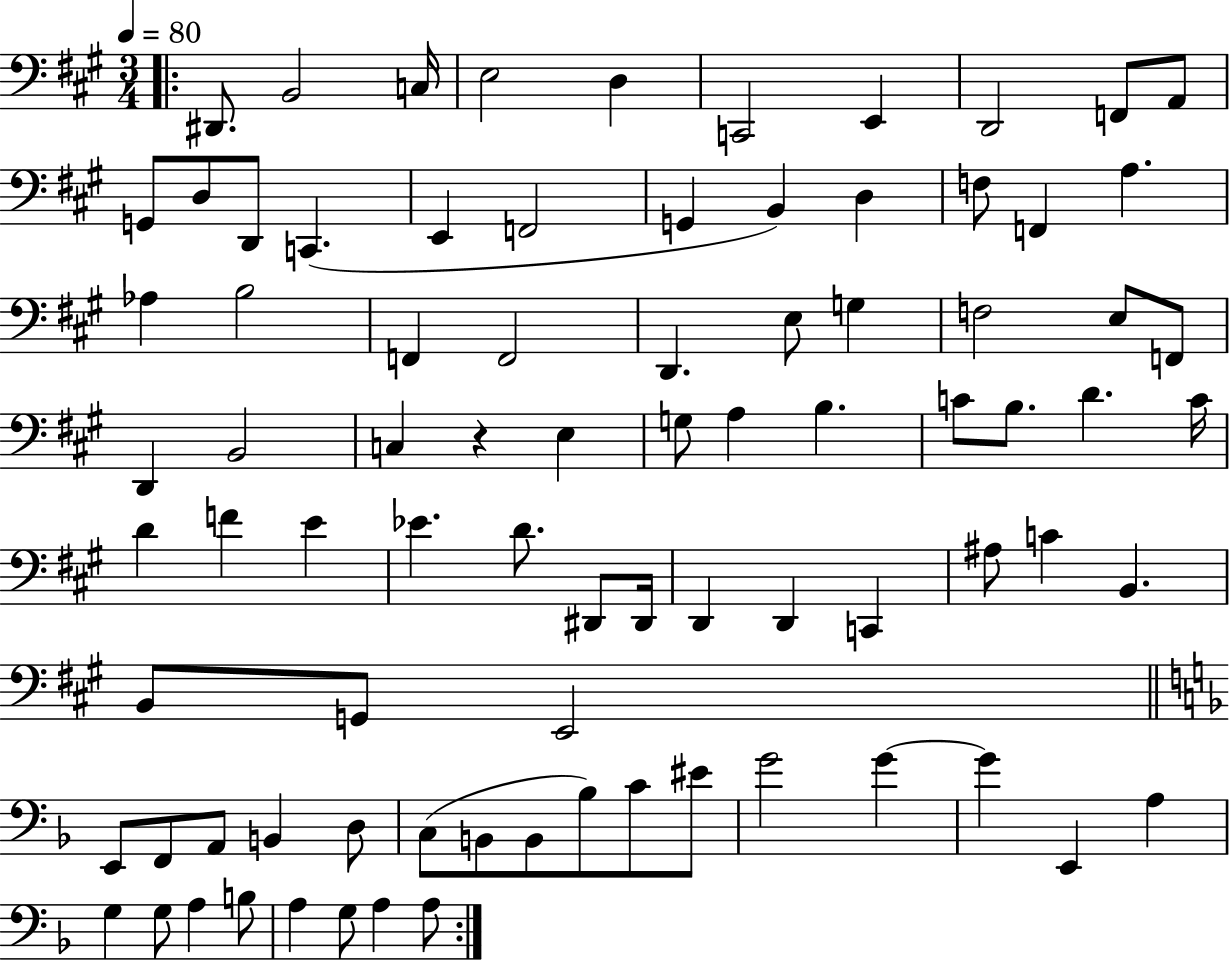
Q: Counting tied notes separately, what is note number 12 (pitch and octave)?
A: D3